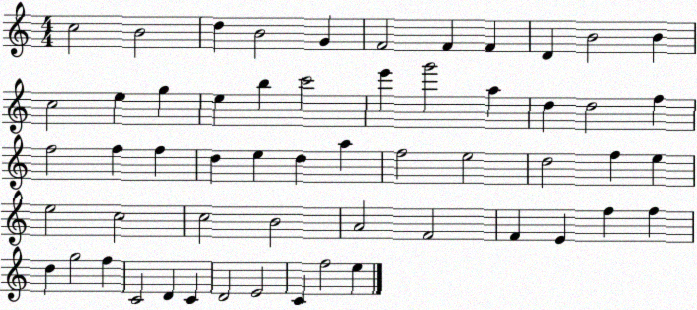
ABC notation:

X:1
T:
M:4/4
L:1/8
K:C
c4 B4 | d2 B4 G2 | F4 F2 F2 | D2 B4 B2 |
c4 e2 g2 | e2 b2 c'4 | e'2 g'4 a2 | d2 d4 f2 |
f4 f2 f2 | d2 e2 d2 a2 | f4 e4 | d4 f2 e2 |
e4 c4 | c4 B4 | A4 F4 | F2 E2 f2 f2 |
d2 g4 f2 | C4 D2 C2 | D4 E4 | C2 f4 e2 |]